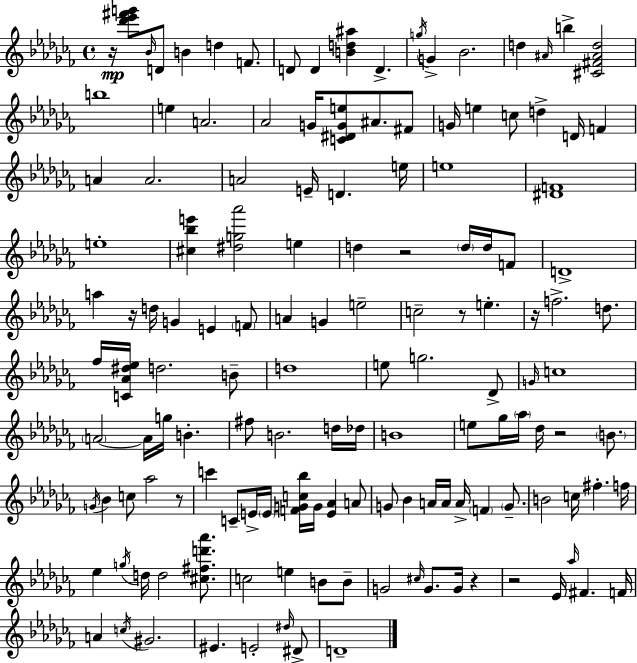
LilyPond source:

{
  \clef treble
  \time 4/4
  \defaultTimeSignature
  \key aes \minor
  r16\mp <des''' ees''' fis''' g'''>8 \grace { bes'16 } d'8 b'4 d''4 f'8. | d'8 d'4 <b' d'' ais''>4 d'4.-> | \acciaccatura { g''16 } g'4-> bes'2. | d''4 \grace { ais'16 } b''4-> <cis' fis' ais' d''>2 | \break b''1 | e''4 a'2. | aes'2 g'16 <c' dis' g' e''>8 ais'8. fis'8 | g'16 e''4 c''8 d''4-> d'16 f'4 | \break a'4 a'2. | a'2 e'16-- d'4. e''16 | e''1 | <dis' f'>1 | \break e''1-. | <cis'' bes'' e'''>4 <dis'' g'' aes'''>2 e''4 | d''4 r2 \parenthesize d''16 d''16 f'8 | d'1-> | \break a''4 r16 d''16 g'4 e'4 \parenthesize f'8 | a'4 g'4 e''2-- | c''2-- r8 e''4.-. | r16 f''2.-> d''8. | \break fes''16 <c' aes' dis'' ees''>16 d''2. b'8-- | d''1 | e''8 g''2. des'8-> | \grace { g'16 } c''1 | \break \parenthesize a'2~ a'16 g''16 b'4.-. | fis''8 b'2. d''16 des''16 | b'1 | e''8 ges''16 \parenthesize aes''16 des''16 r2 \parenthesize b'8. | \break \acciaccatura { g'16 } bes'4 c''8 aes''2 r8 | c'''4 c'8-- e'16-> \parenthesize e'16 <f' g' c'' bes''>16 g'16 <e' aes'>4 a'8 | g'8 bes'4 a'16 a'16 a'16-> \parenthesize f'4 \parenthesize g'8.-- | b'2 c''16 fis''4.-. f''16 | \break ees''4 \acciaccatura { g''16 } d''16 d''2 <cis'' fis'' d''' aes'''>8. | c''2 e''4 b'8 b'8-- | g'2 \grace { cis''16 } g'8. g'16 r4 | r2 ees'16 \grace { aes''16 } fis'4. f'16 | \break a'4 \acciaccatura { c''16 } gis'2. | eis'4. e'2-. \grace { dis''16 } dis'8-> | d'1-- | \bar "|."
}